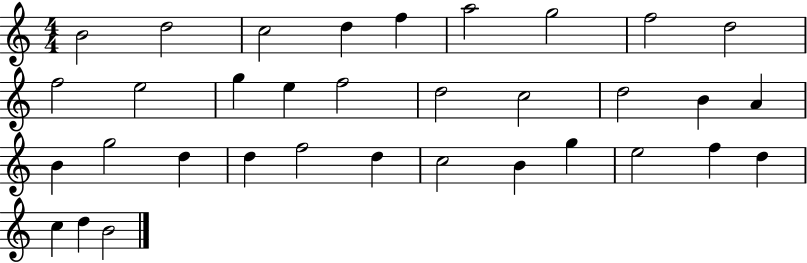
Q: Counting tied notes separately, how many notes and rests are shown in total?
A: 34